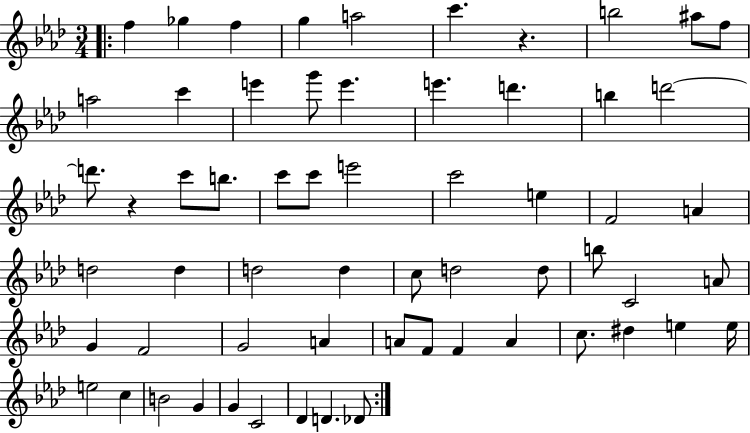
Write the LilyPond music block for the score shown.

{
  \clef treble
  \numericTimeSignature
  \time 3/4
  \key aes \major
  \repeat volta 2 { \bar ".|:" f''4 ges''4 f''4 | g''4 a''2 | c'''4. r4. | b''2 ais''8 f''8 | \break a''2 c'''4 | e'''4 g'''8 e'''4. | e'''4. d'''4. | b''4 d'''2~ | \break d'''8. r4 c'''8 b''8. | c'''8 c'''8 e'''2 | c'''2 e''4 | f'2 a'4 | \break d''2 d''4 | d''2 d''4 | c''8 d''2 d''8 | b''8 c'2 a'8 | \break g'4 f'2 | g'2 a'4 | a'8 f'8 f'4 a'4 | c''8. dis''4 e''4 e''16 | \break e''2 c''4 | b'2 g'4 | g'4 c'2 | des'4 d'4. des'8 | \break }
}